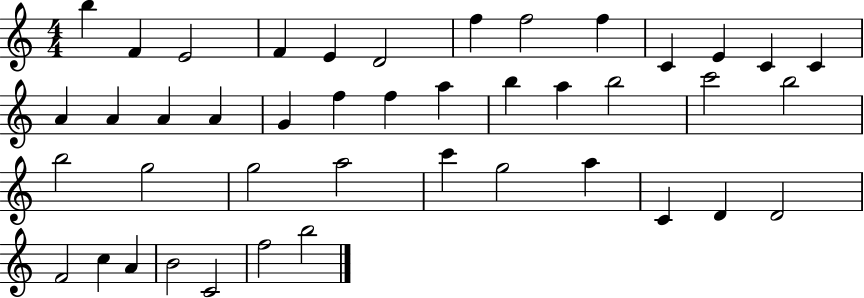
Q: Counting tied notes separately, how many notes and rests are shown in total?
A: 43